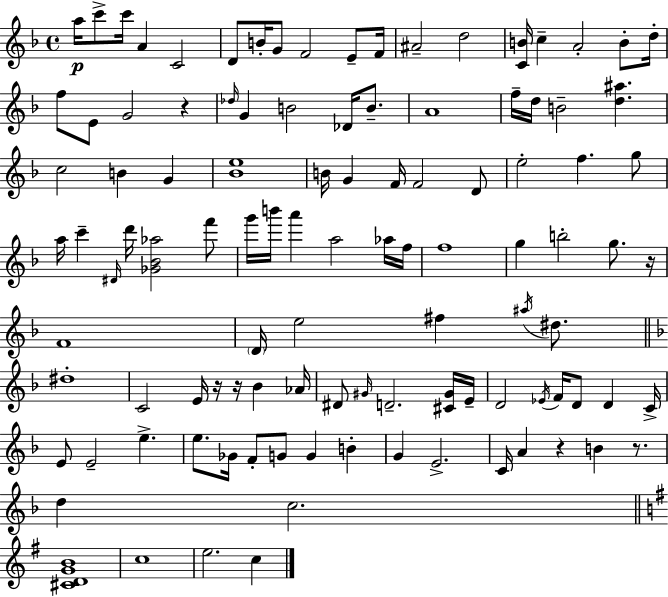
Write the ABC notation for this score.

X:1
T:
M:C
L:1/8
K:Dm
!p!a/2 !accent!c' c'/2 A2 C4 | D .=B/2 G F4 !tenuto!E F/2 | !tenuto!^A4 d4 | [C=B]/2 !tenuto!c2 .A4 .=B .d/2 |
f E G4 z2 | {_d/2} G2 =B4 _D/2 !tenuto!=B3/2 | A8 | !tenuto!f/2 d/2 !tenuto!=B4 [d^a]3 |
c4 =B2 G2 | [Be]8 | =B/2 G2 F/2 F4 D | .e4 f3 g |
a/2 !tenuto!c'2 {^D/2} =d'/2 [_GB_a]4 f' | g'/2 =b'/2 a'2 a4 _a/2 f/2 | f8 | g2 .=b4 g3/2 z/2 |
F8 | D/2 e4 ^f2 {/^a/2} ^d3/2 ||
K:Dm
.^d8 | C4 E/2 z/2 z/2 B2 _A/2 | ^D {^G/2} !tenuto!=D6 [^C^G]/2 !tenuto!E/2 | D4 {/_E/2} F/2 D D2 !accent!C/2 |
E !tenuto!E4 !accent!e3 | e3/2 _G/2 .F =G =G2 .=B2 | G2 !accent!E6 | C/2 A2 z2 =B2 z3/2 |
d2 c6 ||
K:G
[^CDGB]8 | c8 | e6 c2 |]